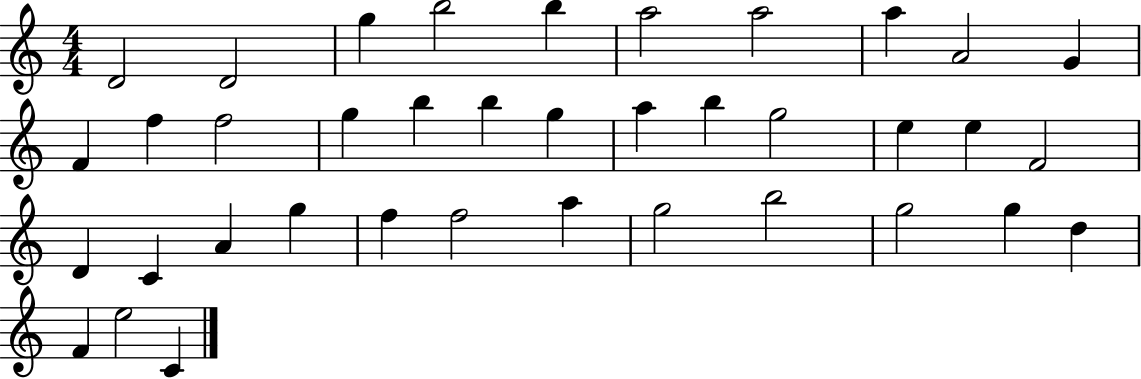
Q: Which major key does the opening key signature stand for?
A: C major